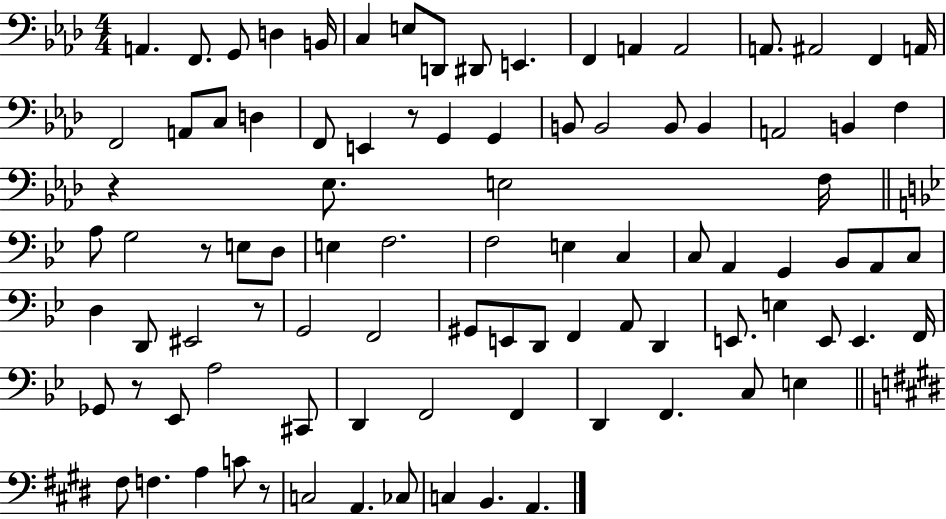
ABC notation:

X:1
T:
M:4/4
L:1/8
K:Ab clef=bass
=A,,3 F,,3/2 G,, =D,2 =B,,/2 | C,2 =E, =D,, ^D,, =E,,3 | F,,2 =A,,2 =A,,4 | =A,,3/2 ^A,,4 F,,2 =A,,/2 |
F,,4 =A,, C, =D,2 | F,, =E,,2 z G,,2 G,,2 | =B,, =B,,4 =B,, =B,,2 | =A,,4 =B,,2 F,2 |
z2 E,3/2 =E,4 F,/2 ||
K:Bb clef=bass
A, G,4 z =E, D, | =E,2 F,6 | F,4 =E,2 C,2 | C, A,,2 G,,2 B,, A,, C, |
D,2 D,, ^E,,4 z | G,,4 F,,4 | ^G,, =E,, D,, F,,2 A,, D,,2 | =E,,3/2 =E,2 =E,, =E,,3 F,,/2 |
_G,, z E,, A,4 ^C,, | D,,2 F,,4 F,,2 | D,,2 F,,3 C, =E,2 ||
K:E clef=bass
F, =F,3 A,2 =C z | =C,4 A,,3 _C, | =C,2 B,,3 A,,3 |]